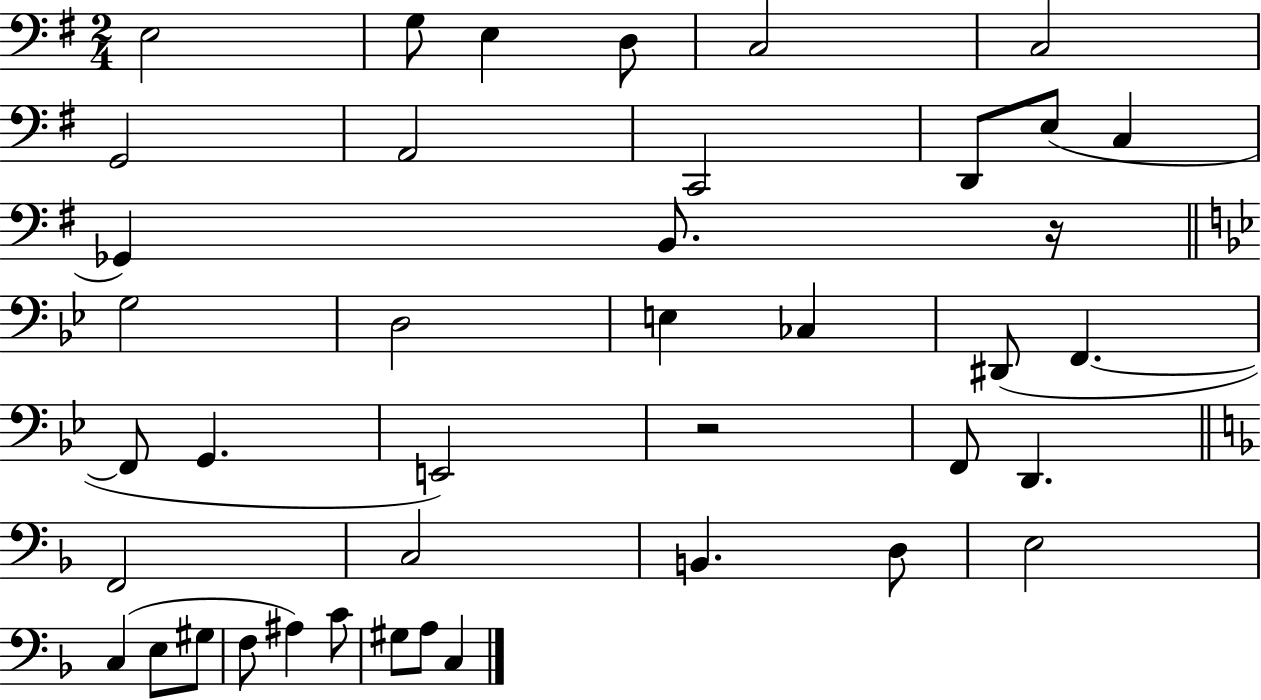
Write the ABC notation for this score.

X:1
T:
M:2/4
L:1/8
K:G clef=bass
E,4 | G, E,2 D, | C,4 | C,4 |
G,,4 | A,,4 | C,,4 | D,, (E, C,2 |
_G,,2) B,,3/2 z/2 ||
K:Gm clef=bass
G,4 | D,4 | =E,2 _C,2 | (^D,, F,,3- |
F,, G,,3 | =E,,4) | z4 | F,, D,,3 ||
K:F clef=bass
F,,4 | C,4 | =B,,3 D, | E,4 |
(C,2 E, ^G, | F, ^A,2) C | ^G, A, C,2 |]